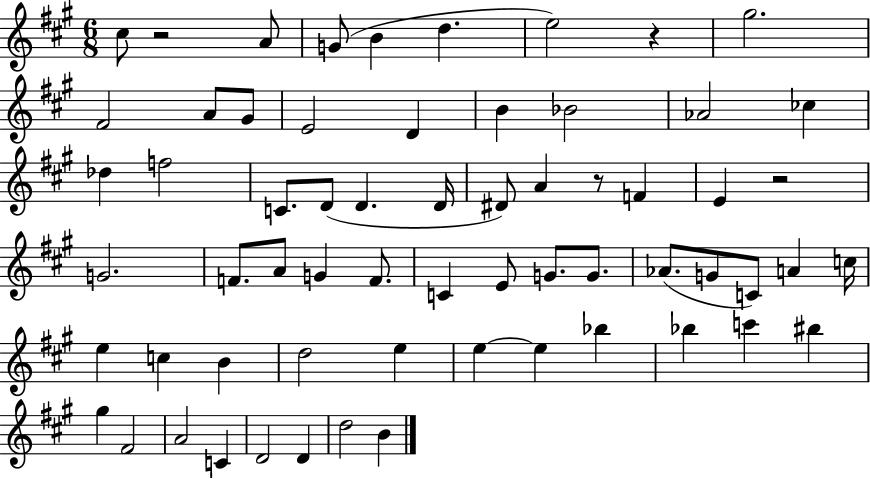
{
  \clef treble
  \numericTimeSignature
  \time 6/8
  \key a \major
  cis''8 r2 a'8 | g'8( b'4 d''4. | e''2) r4 | gis''2. | \break fis'2 a'8 gis'8 | e'2 d'4 | b'4 bes'2 | aes'2 ces''4 | \break des''4 f''2 | c'8. d'8( d'4. d'16 | dis'8) a'4 r8 f'4 | e'4 r2 | \break g'2. | f'8. a'8 g'4 f'8. | c'4 e'8 g'8. g'8. | aes'8.( g'8 c'8) a'4 c''16 | \break e''4 c''4 b'4 | d''2 e''4 | e''4~ e''4 bes''4 | bes''4 c'''4 bis''4 | \break gis''4 fis'2 | a'2 c'4 | d'2 d'4 | d''2 b'4 | \break \bar "|."
}